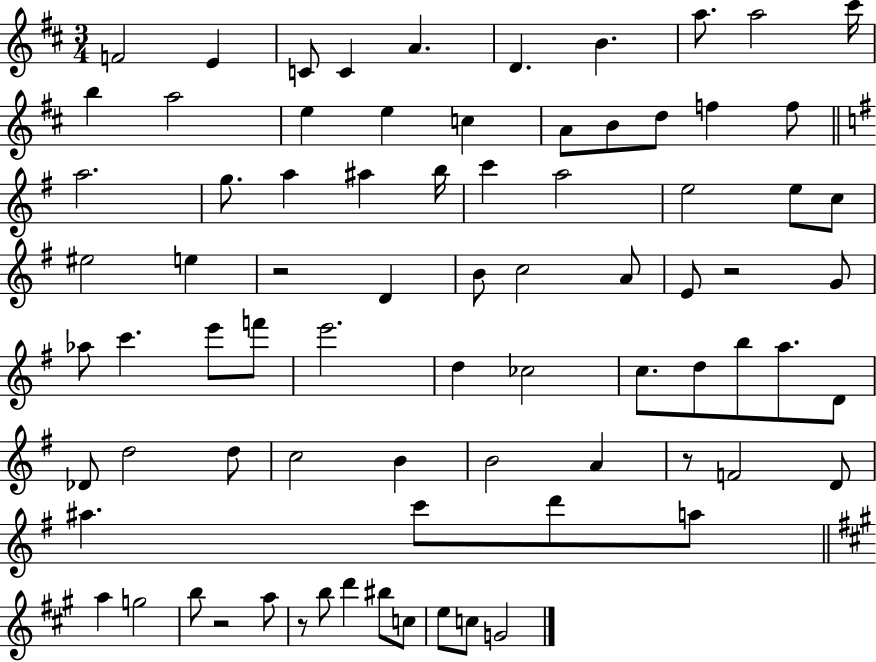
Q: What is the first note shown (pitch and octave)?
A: F4